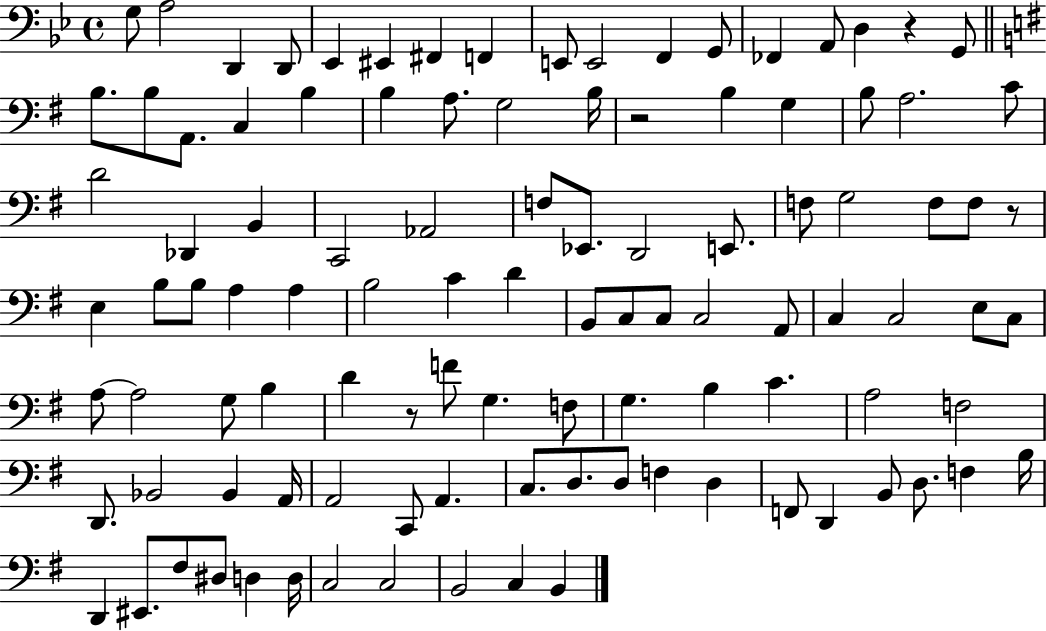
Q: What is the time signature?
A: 4/4